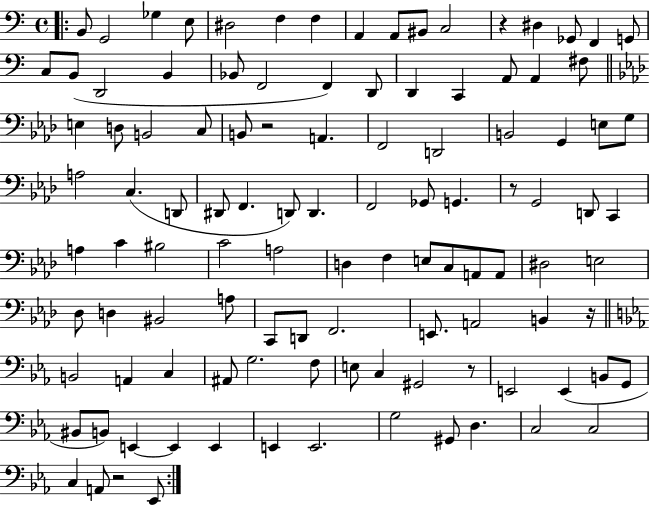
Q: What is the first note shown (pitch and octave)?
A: B2